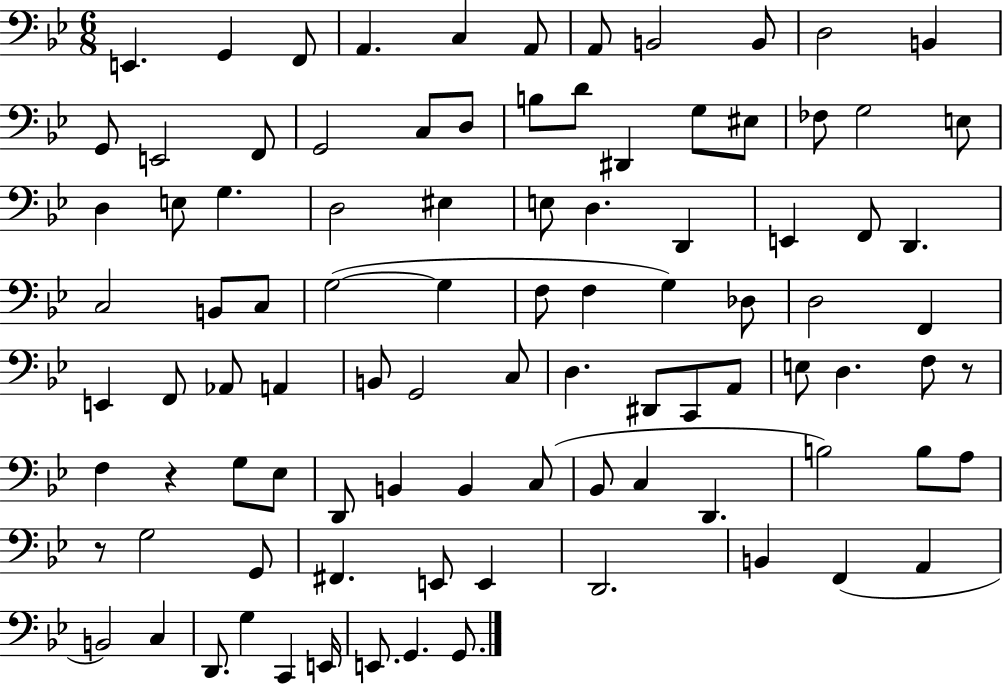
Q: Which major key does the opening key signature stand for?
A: Bb major